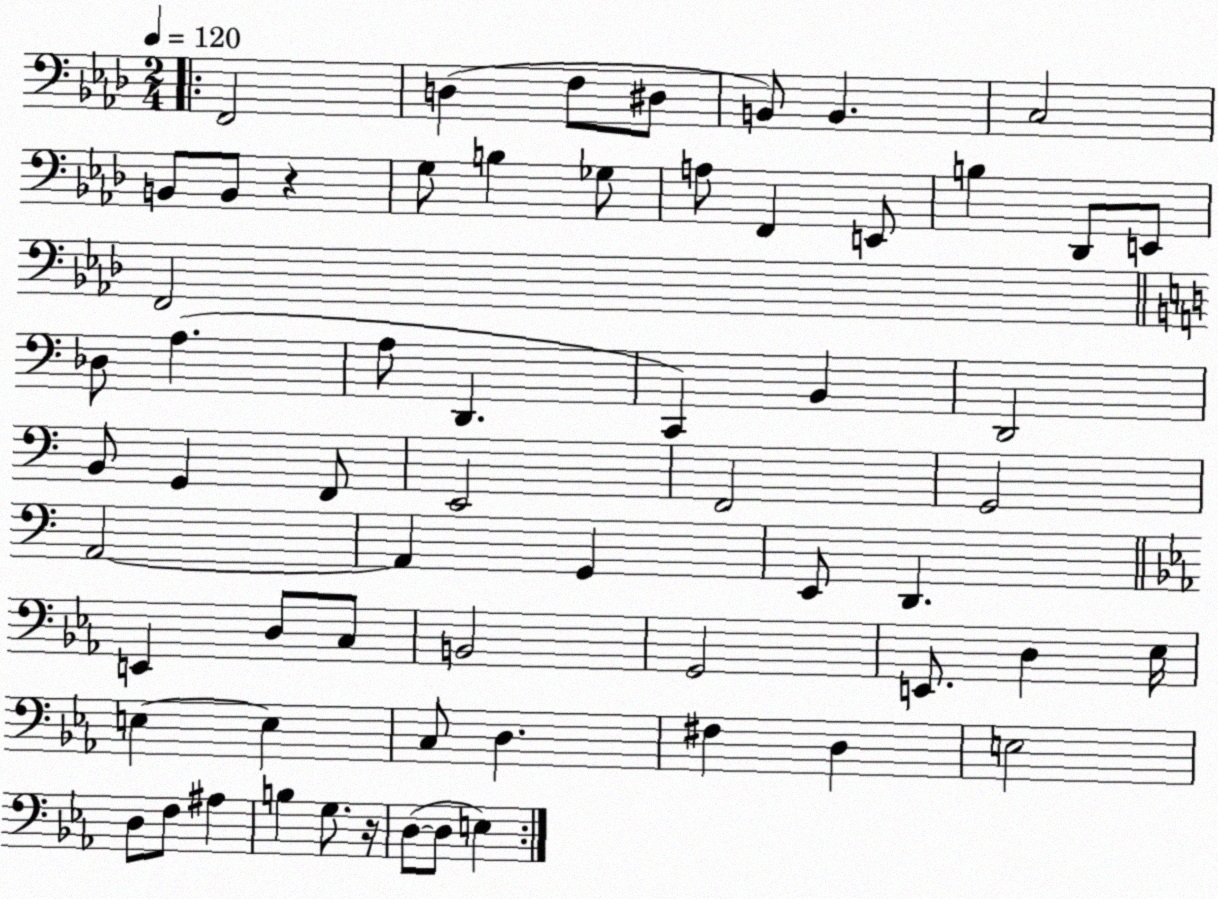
X:1
T:
M:2/4
L:1/8
Q:1/4=120
K:Ab clef=bass
|: F,,4 | (=D,2 F, ^D, | =B,,) =B,,3 | C,4 |
=B,, =B,, z2 | G, =B,2 _G, | =A, F,,2 =E,, | =B,2 D,, =E,, |
F,,4 ||
K:Am clef=bass
_D, (A,3 | A, D,,3 | C,,2) B,,2 | D,,4 |
B,, G,,2 F,, | E,,4 | F,,4 | G,,4 |
A,,4- | A,,2 G,,2 | E,, D,,3 ||
K:Cm clef=bass
=E,,2 D, C, | =B,,4 | G,,4 | =E,,3/2 D,2 _E,/2 |
=E,2- =E,2 | C, D,3 | ^F,2 D,2 | =E,4 |
D, F, ^A,2 | =B,2 G,3/2 z/2 | (D,- D, =E,2) :|